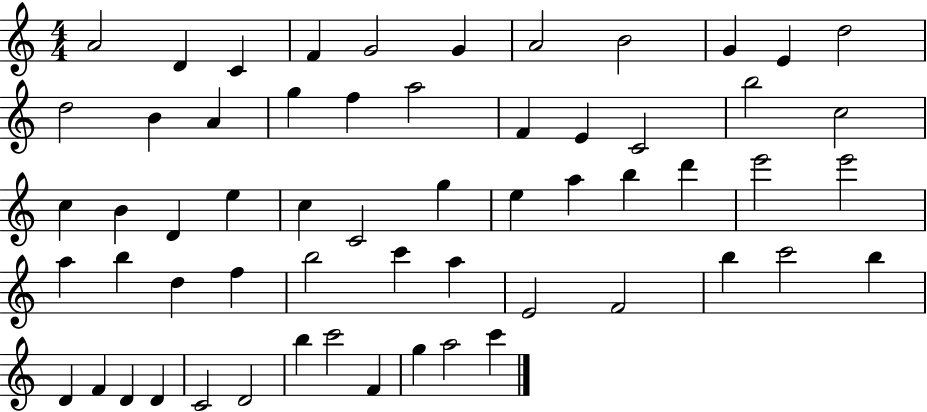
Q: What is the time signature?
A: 4/4